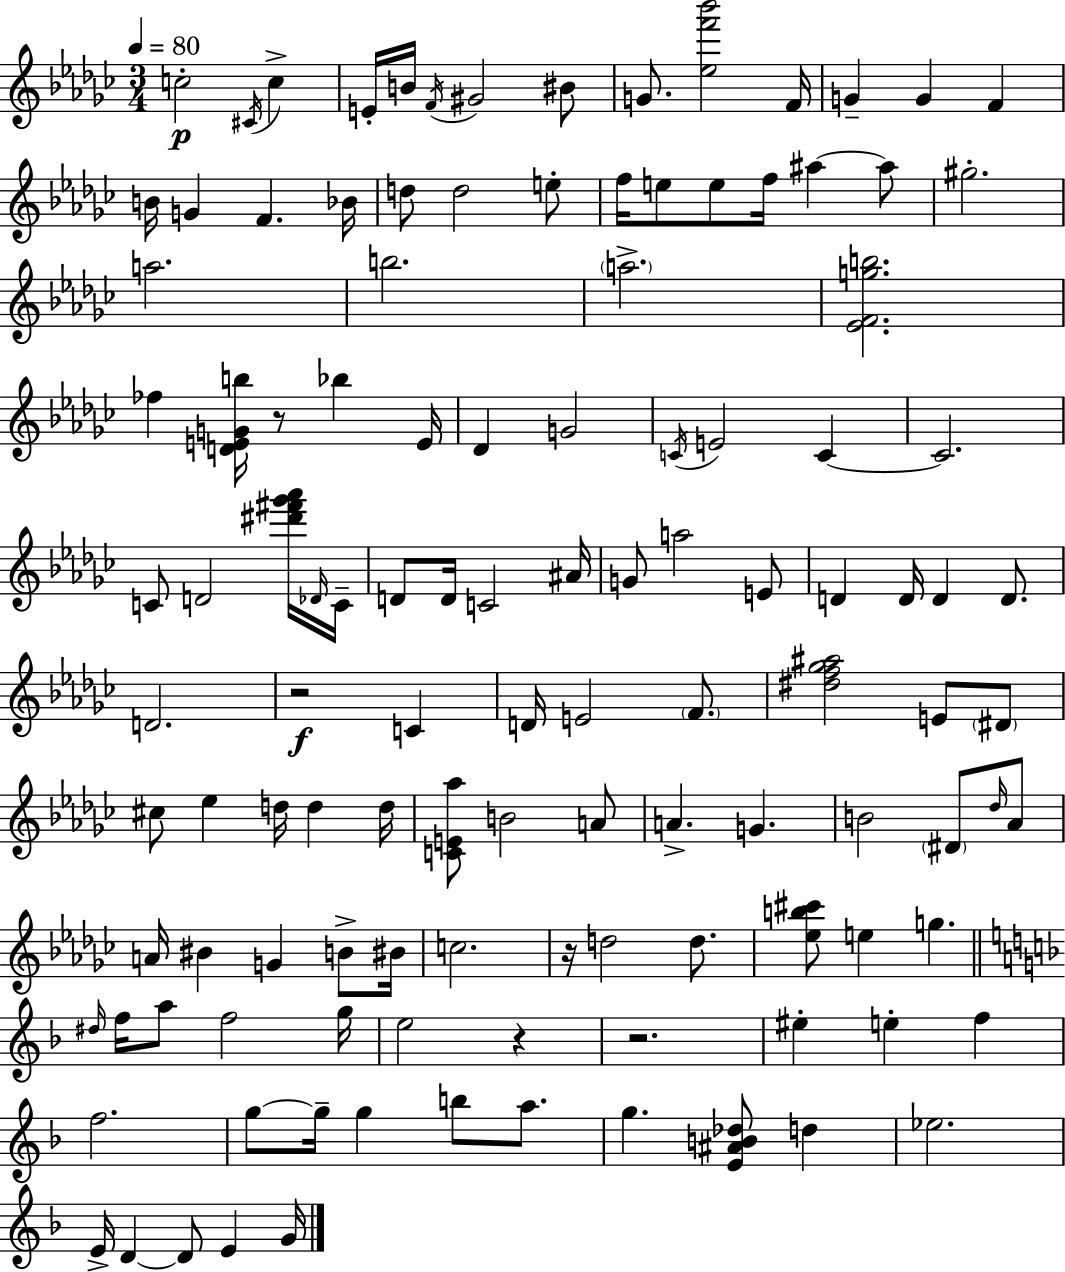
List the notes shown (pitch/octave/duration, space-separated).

C5/h {C#4/s} C5/q E4/s B4/s {F4/s} G#4/h B#4/e G4/e. [Eb5,F6,Bb6]/h F4/s G4/q G4/q F4/q B4/s G4/q F4/q. Bb4/s D5/e D5/h E5/e F5/s E5/e E5/e F5/s A#5/q A#5/e G#5/h. A5/h. B5/h. A5/h. [Eb4,F4,G5,B5]/h. Fb5/q [D4,E4,G4,B5]/s R/e Bb5/q E4/s Db4/q G4/h {C4/s} E4/h C4/q C4/h. C4/e D4/h [D#6,F#6,Gb6,Ab6]/s {Db4/s} C4/s D4/e D4/s C4/h A#4/s G4/e A5/h E4/e D4/q D4/s D4/q D4/e. D4/h. R/h C4/q D4/s E4/h F4/e. [D#5,F5,Gb5,A#5]/h E4/e D#4/e C#5/e Eb5/q D5/s D5/q D5/s [C4,E4,Ab5]/e B4/h A4/e A4/q. G4/q. B4/h D#4/e {Db5/s} Ab4/e A4/s B#4/q G4/q B4/e B#4/s C5/h. R/s D5/h D5/e. [Eb5,B5,C#6]/e E5/q G5/q. {D#5/s} F5/s A5/e F5/h G5/s E5/h R/q R/h. E#5/q E5/q F5/q F5/h. G5/e G5/s G5/q B5/e A5/e. G5/q. [E4,A#4,B4,Db5]/e D5/q Eb5/h. E4/s D4/q D4/e E4/q G4/s